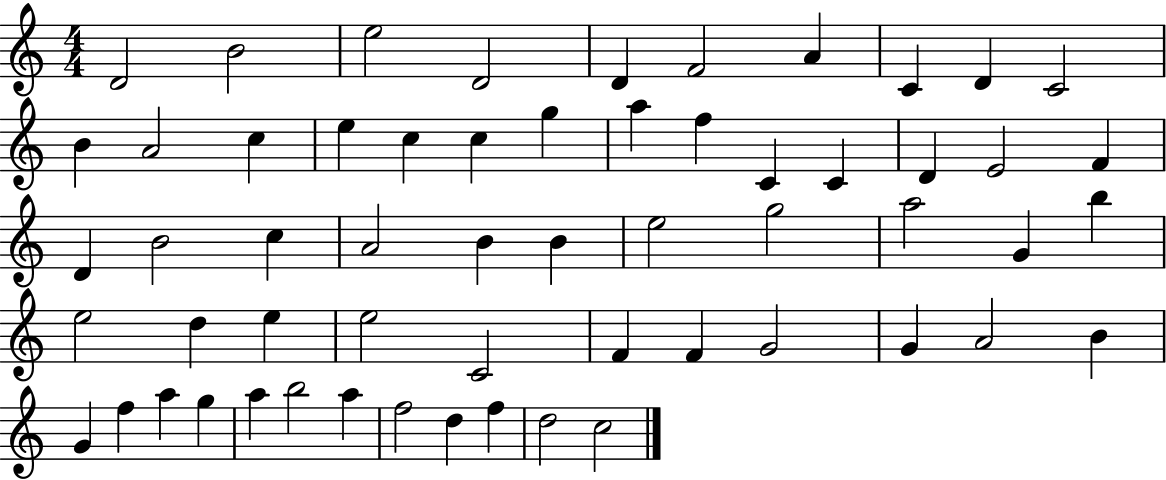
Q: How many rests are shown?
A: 0